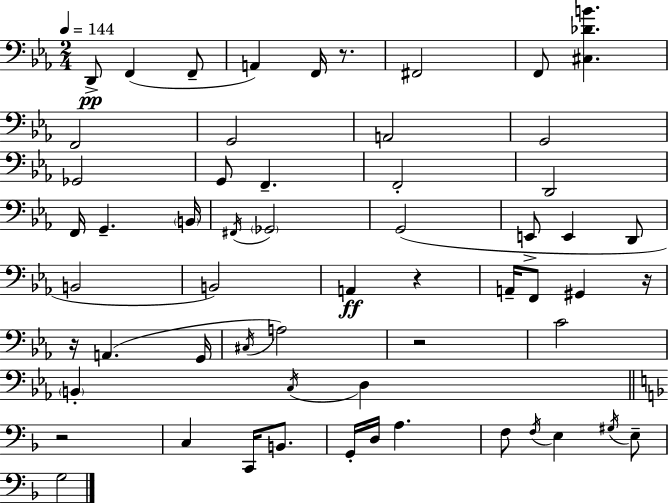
D2/e F2/q F2/e A2/q F2/s R/e. F#2/h F2/e [C#3,Db4,B4]/q. F2/h G2/h A2/h G2/h Gb2/h G2/e F2/q. F2/h D2/h F2/s G2/q. B2/s {F#2/s} Gb2/h G2/h E2/e E2/q D2/e B2/h B2/h A2/q R/q A2/s F2/e G#2/q R/s R/s A2/q. G2/s {C#3/s} A3/h R/h C4/h B2/q {C3/s} D3/q R/h C3/q C2/s B2/e. G2/s D3/s A3/q. F3/e {F3/s} E3/q {G#3/s} E3/e G3/h